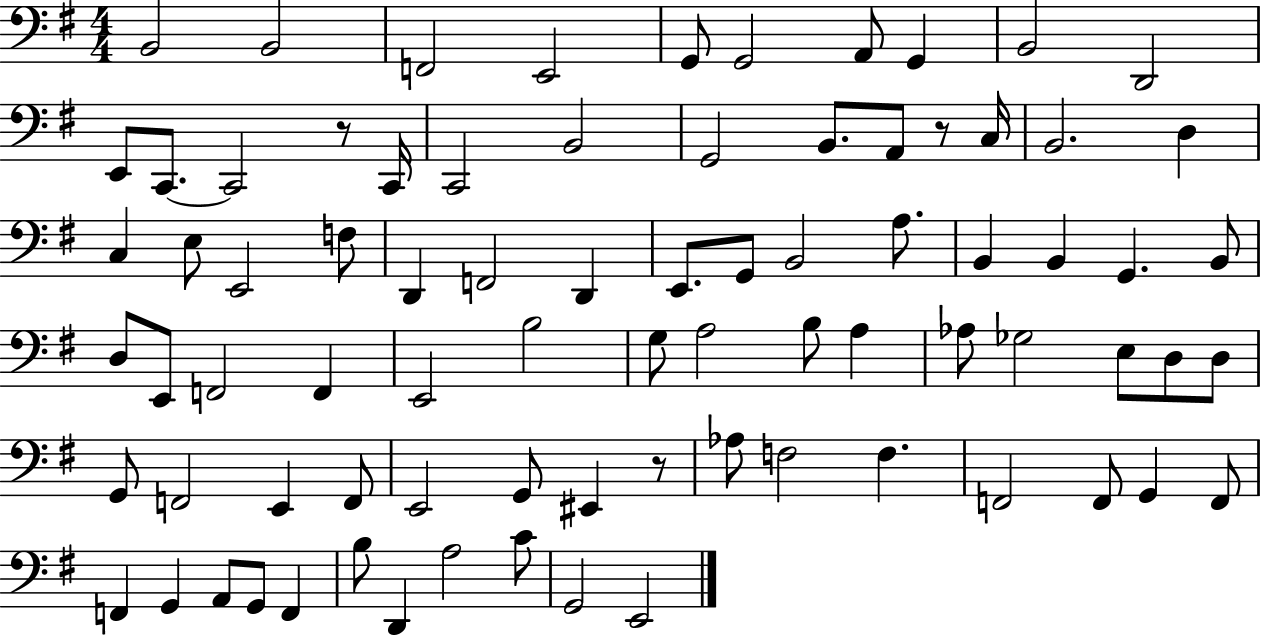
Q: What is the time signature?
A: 4/4